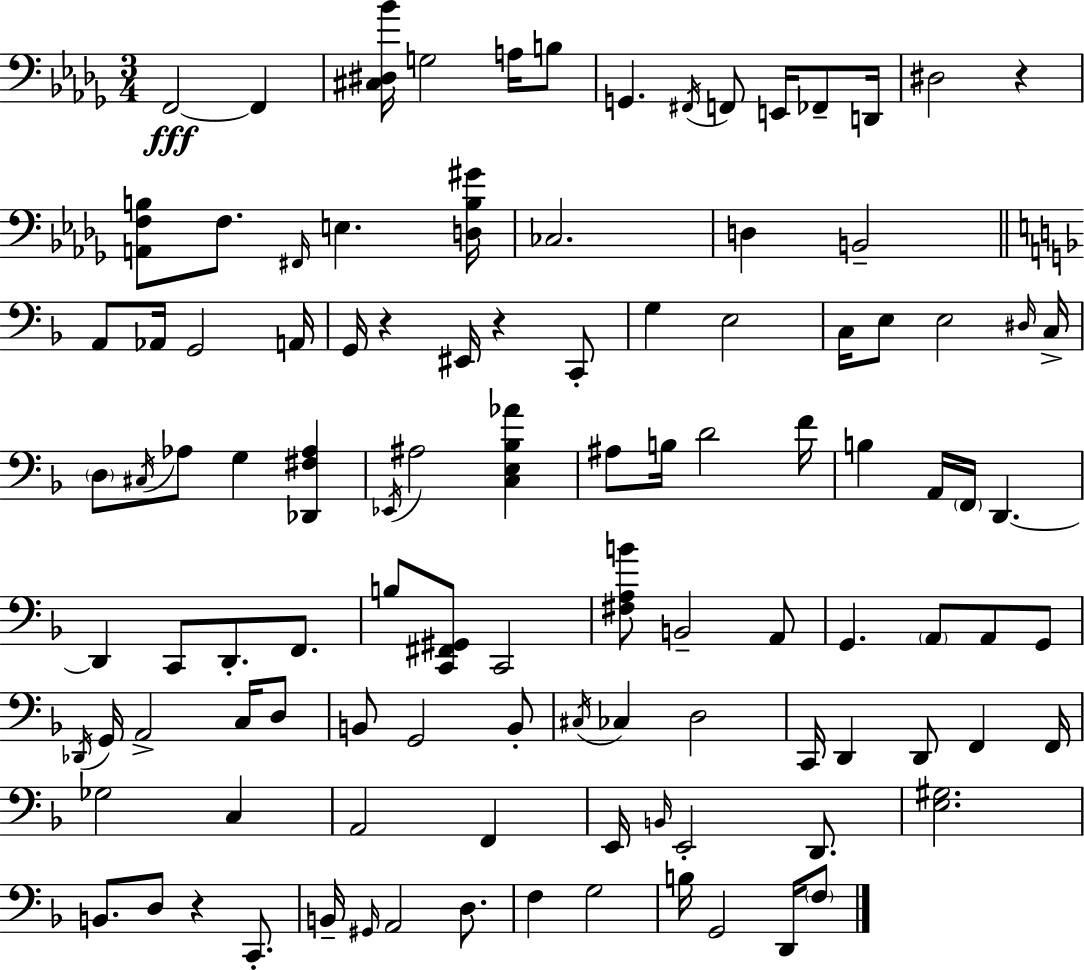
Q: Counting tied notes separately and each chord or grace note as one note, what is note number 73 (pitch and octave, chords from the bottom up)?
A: B2